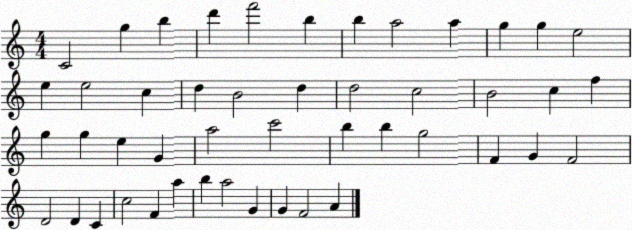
X:1
T:
M:4/4
L:1/8
K:C
C4 g2 b2 | d'2 f'4 b2 | b2 a4 a2 | g2 g2 e4 |
e2 e4 c2 | d2 B4 d2 | d4 c4 | B4 c2 f2 |
g2 g2 e2 G2 | a4 c'4 | b2 b2 g4 | F2 G2 F4 |
D4 D2 C2 | c4 F2 a2 | b2 a4 G2 | G2 F4 A2 |]